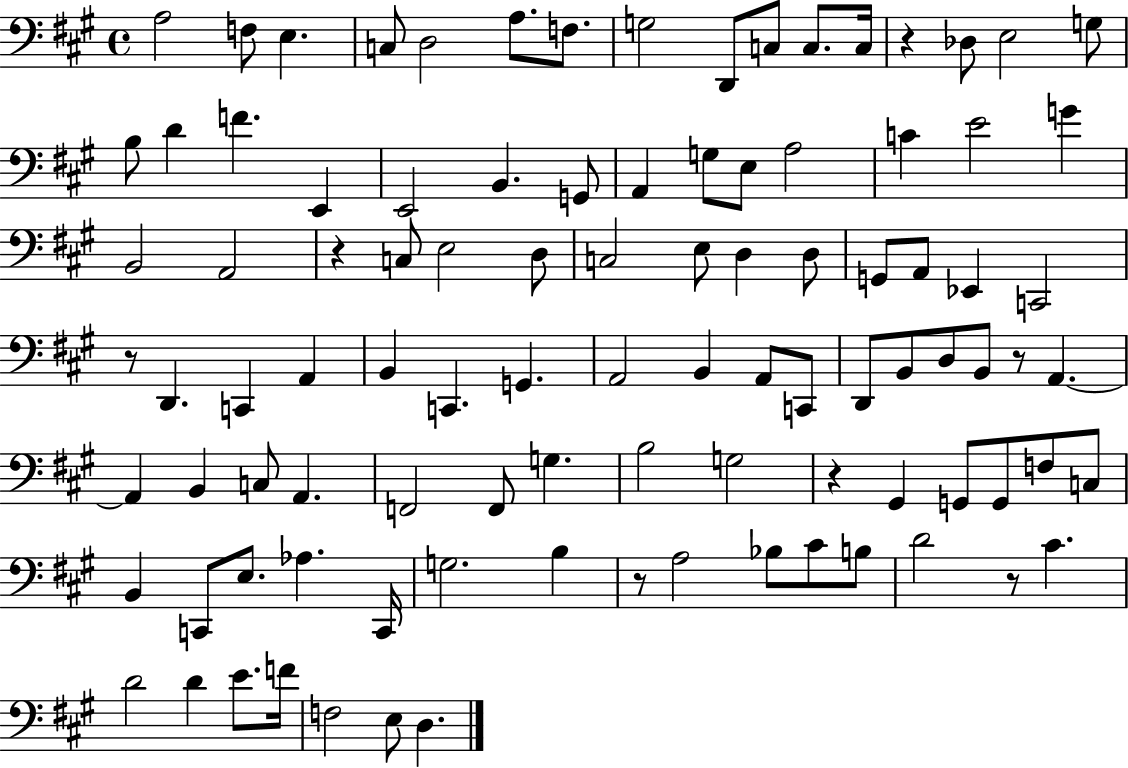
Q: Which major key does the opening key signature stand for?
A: A major